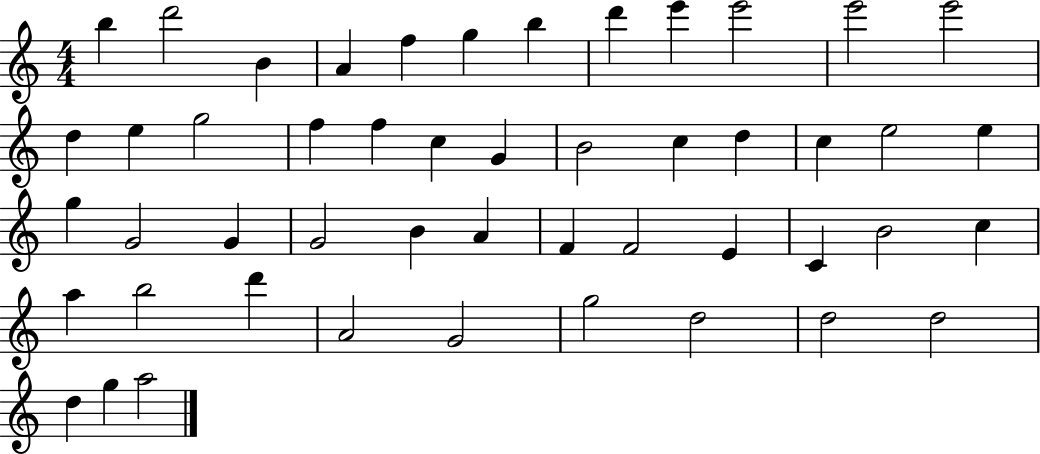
{
  \clef treble
  \numericTimeSignature
  \time 4/4
  \key c \major
  b''4 d'''2 b'4 | a'4 f''4 g''4 b''4 | d'''4 e'''4 e'''2 | e'''2 e'''2 | \break d''4 e''4 g''2 | f''4 f''4 c''4 g'4 | b'2 c''4 d''4 | c''4 e''2 e''4 | \break g''4 g'2 g'4 | g'2 b'4 a'4 | f'4 f'2 e'4 | c'4 b'2 c''4 | \break a''4 b''2 d'''4 | a'2 g'2 | g''2 d''2 | d''2 d''2 | \break d''4 g''4 a''2 | \bar "|."
}